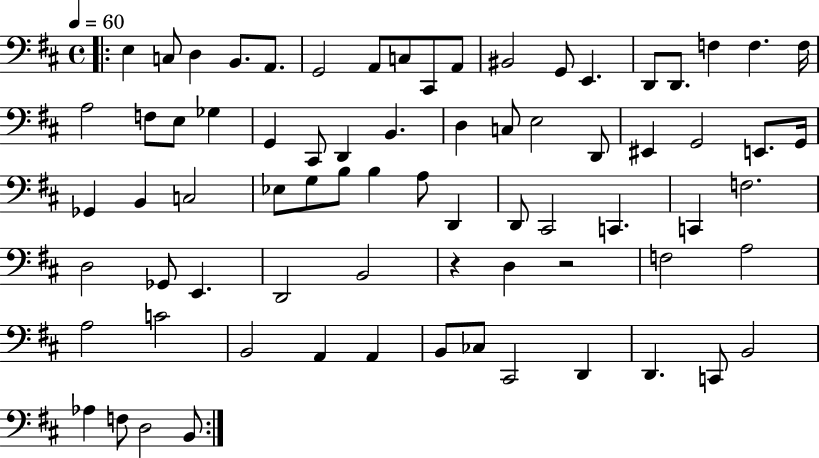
E3/q C3/e D3/q B2/e. A2/e. G2/h A2/e C3/e C#2/e A2/e B#2/h G2/e E2/q. D2/e D2/e. F3/q F3/q. F3/s A3/h F3/e E3/e Gb3/q G2/q C#2/e D2/q B2/q. D3/q C3/e E3/h D2/e E#2/q G2/h E2/e. G2/s Gb2/q B2/q C3/h Eb3/e G3/e B3/e B3/q A3/e D2/q D2/e C#2/h C2/q. C2/q F3/h. D3/h Gb2/e E2/q. D2/h B2/h R/q D3/q R/h F3/h A3/h A3/h C4/h B2/h A2/q A2/q B2/e Cb3/e C#2/h D2/q D2/q. C2/e B2/h Ab3/q F3/e D3/h B2/e